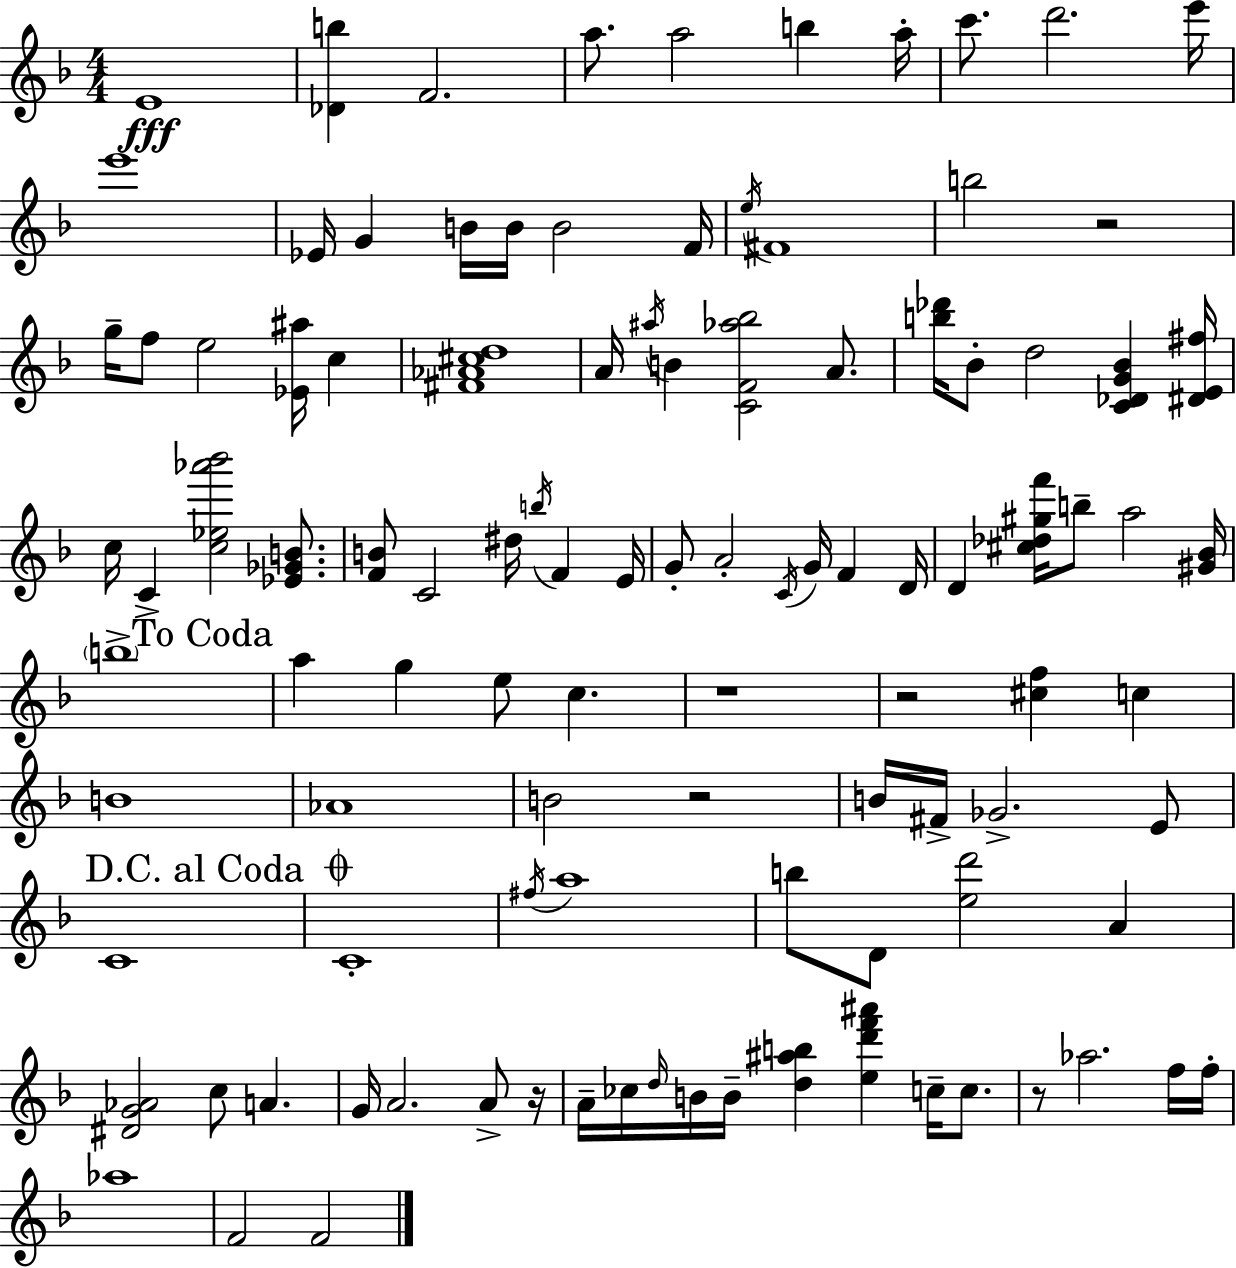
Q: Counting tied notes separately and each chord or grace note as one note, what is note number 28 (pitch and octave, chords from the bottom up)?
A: A#5